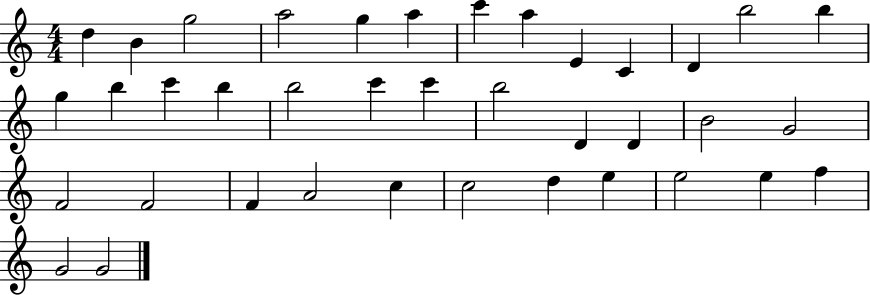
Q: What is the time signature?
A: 4/4